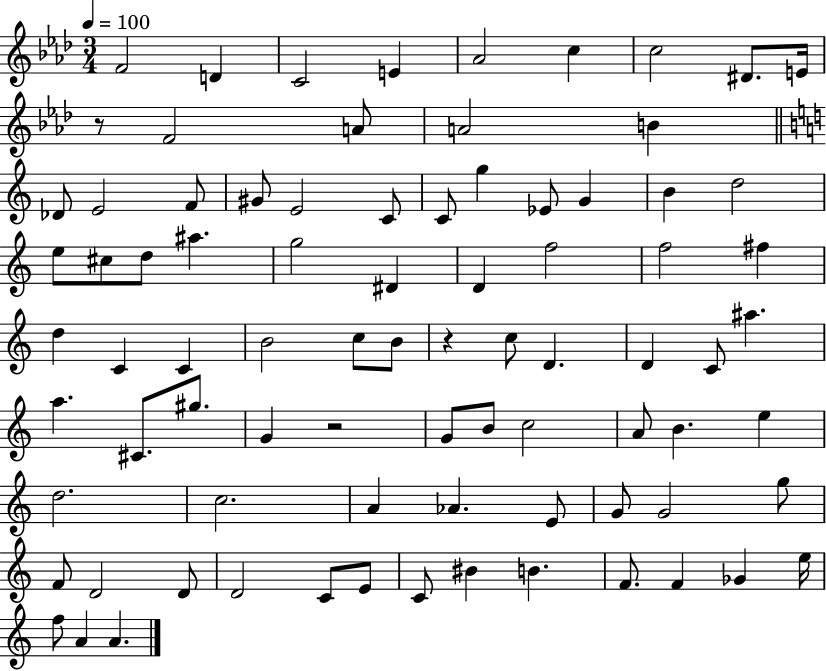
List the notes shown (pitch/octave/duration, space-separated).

F4/h D4/q C4/h E4/q Ab4/h C5/q C5/h D#4/e. E4/s R/e F4/h A4/e A4/h B4/q Db4/e E4/h F4/e G#4/e E4/h C4/e C4/e G5/q Eb4/e G4/q B4/q D5/h E5/e C#5/e D5/e A#5/q. G5/h D#4/q D4/q F5/h F5/h F#5/q D5/q C4/q C4/q B4/h C5/e B4/e R/q C5/e D4/q. D4/q C4/e A#5/q. A5/q. C#4/e. G#5/e. G4/q R/h G4/e B4/e C5/h A4/e B4/q. E5/q D5/h. C5/h. A4/q Ab4/q. E4/e G4/e G4/h G5/e F4/e D4/h D4/e D4/h C4/e E4/e C4/e B#4/q B4/q. F4/e. F4/q Gb4/q E5/s F5/e A4/q A4/q.